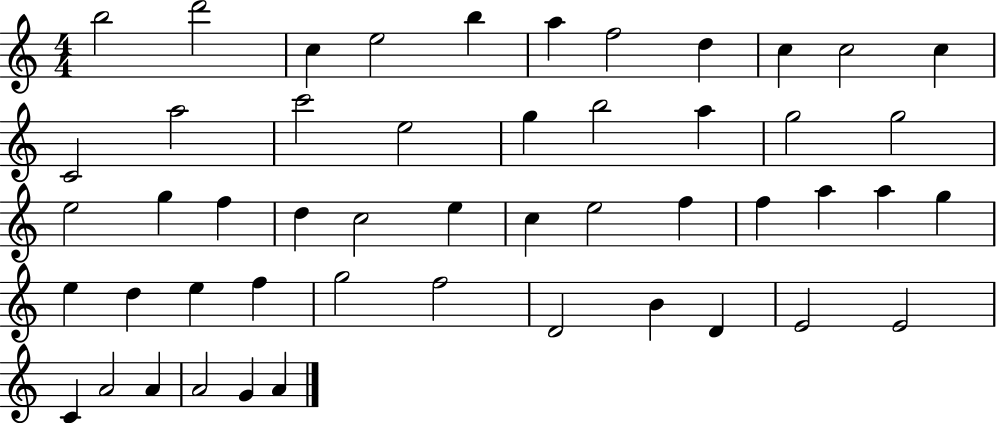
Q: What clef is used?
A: treble